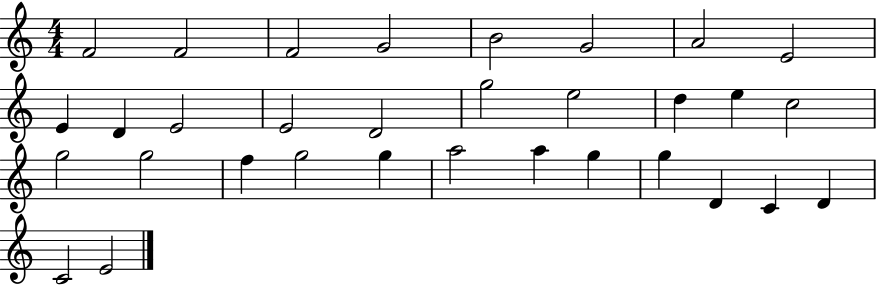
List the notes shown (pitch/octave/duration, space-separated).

F4/h F4/h F4/h G4/h B4/h G4/h A4/h E4/h E4/q D4/q E4/h E4/h D4/h G5/h E5/h D5/q E5/q C5/h G5/h G5/h F5/q G5/h G5/q A5/h A5/q G5/q G5/q D4/q C4/q D4/q C4/h E4/h